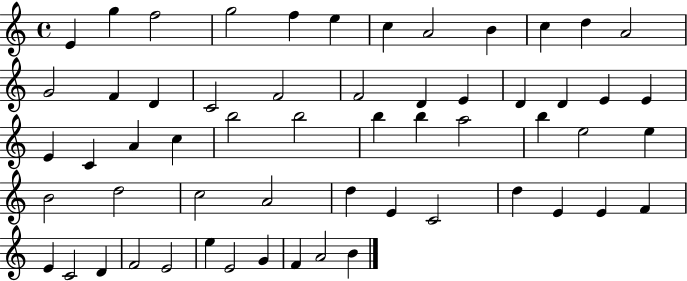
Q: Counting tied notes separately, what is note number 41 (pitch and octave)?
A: D5